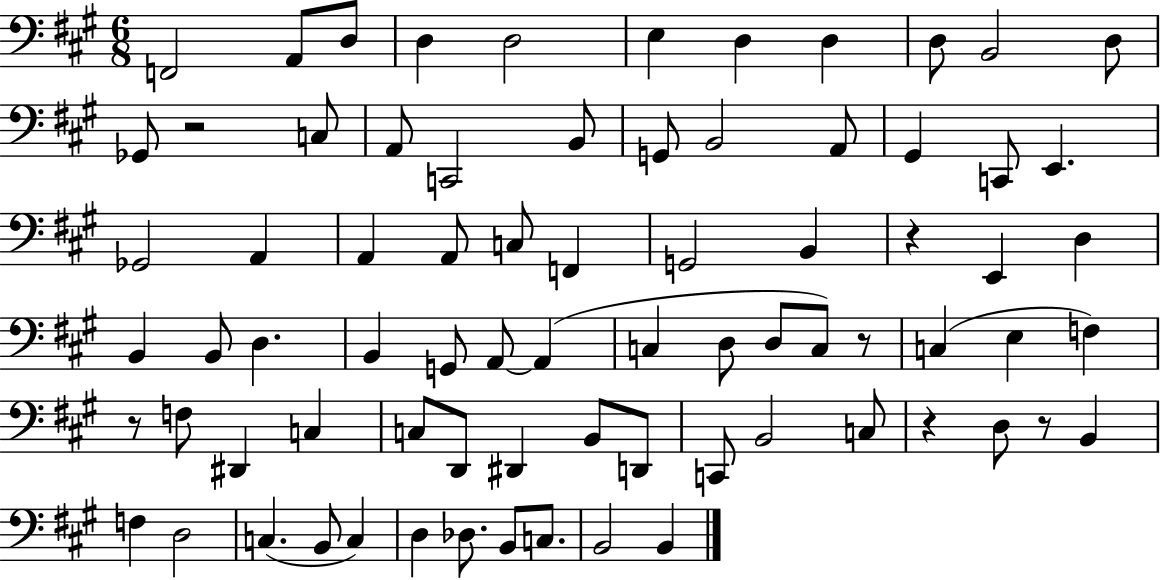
F2/h A2/e D3/e D3/q D3/h E3/q D3/q D3/q D3/e B2/h D3/e Gb2/e R/h C3/e A2/e C2/h B2/e G2/e B2/h A2/e G#2/q C2/e E2/q. Gb2/h A2/q A2/q A2/e C3/e F2/q G2/h B2/q R/q E2/q D3/q B2/q B2/e D3/q. B2/q G2/e A2/e A2/q C3/q D3/e D3/e C3/e R/e C3/q E3/q F3/q R/e F3/e D#2/q C3/q C3/e D2/e D#2/q B2/e D2/e C2/e B2/h C3/e R/q D3/e R/e B2/q F3/q D3/h C3/q. B2/e C3/q D3/q Db3/e. B2/e C3/e. B2/h B2/q